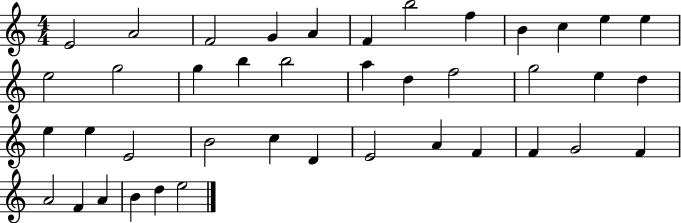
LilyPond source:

{
  \clef treble
  \numericTimeSignature
  \time 4/4
  \key c \major
  e'2 a'2 | f'2 g'4 a'4 | f'4 b''2 f''4 | b'4 c''4 e''4 e''4 | \break e''2 g''2 | g''4 b''4 b''2 | a''4 d''4 f''2 | g''2 e''4 d''4 | \break e''4 e''4 e'2 | b'2 c''4 d'4 | e'2 a'4 f'4 | f'4 g'2 f'4 | \break a'2 f'4 a'4 | b'4 d''4 e''2 | \bar "|."
}